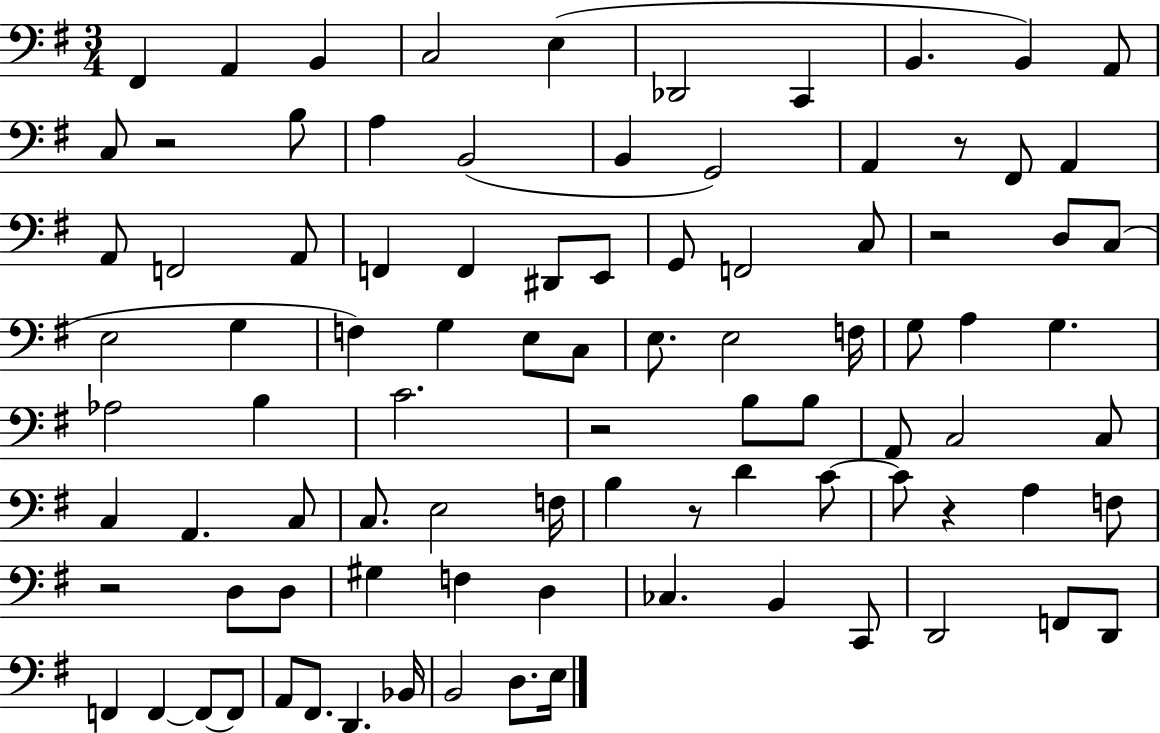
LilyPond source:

{
  \clef bass
  \numericTimeSignature
  \time 3/4
  \key g \major
  fis,4 a,4 b,4 | c2 e4( | des,2 c,4 | b,4. b,4) a,8 | \break c8 r2 b8 | a4 b,2( | b,4 g,2) | a,4 r8 fis,8 a,4 | \break a,8 f,2 a,8 | f,4 f,4 dis,8 e,8 | g,8 f,2 c8 | r2 d8 c8( | \break e2 g4 | f4) g4 e8 c8 | e8. e2 f16 | g8 a4 g4. | \break aes2 b4 | c'2. | r2 b8 b8 | a,8 c2 c8 | \break c4 a,4. c8 | c8. e2 f16 | b4 r8 d'4 c'8~ | c'8 r4 a4 f8 | \break r2 d8 d8 | gis4 f4 d4 | ces4. b,4 c,8 | d,2 f,8 d,8 | \break f,4 f,4~ f,8~ f,8 | a,8 fis,8. d,4. bes,16 | b,2 d8. e16 | \bar "|."
}